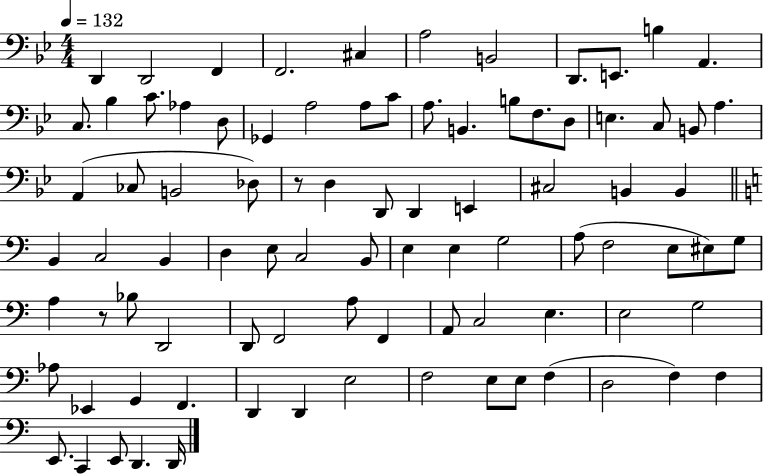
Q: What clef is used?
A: bass